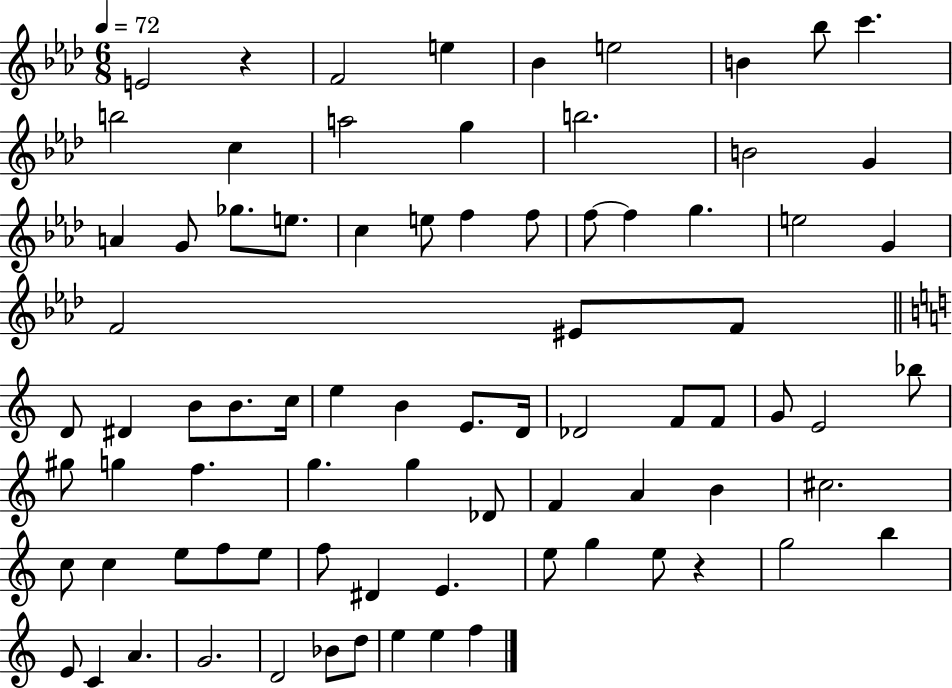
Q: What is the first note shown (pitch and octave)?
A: E4